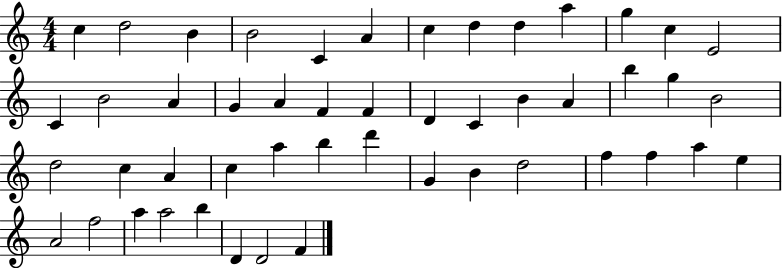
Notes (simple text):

C5/q D5/h B4/q B4/h C4/q A4/q C5/q D5/q D5/q A5/q G5/q C5/q E4/h C4/q B4/h A4/q G4/q A4/q F4/q F4/q D4/q C4/q B4/q A4/q B5/q G5/q B4/h D5/h C5/q A4/q C5/q A5/q B5/q D6/q G4/q B4/q D5/h F5/q F5/q A5/q E5/q A4/h F5/h A5/q A5/h B5/q D4/q D4/h F4/q